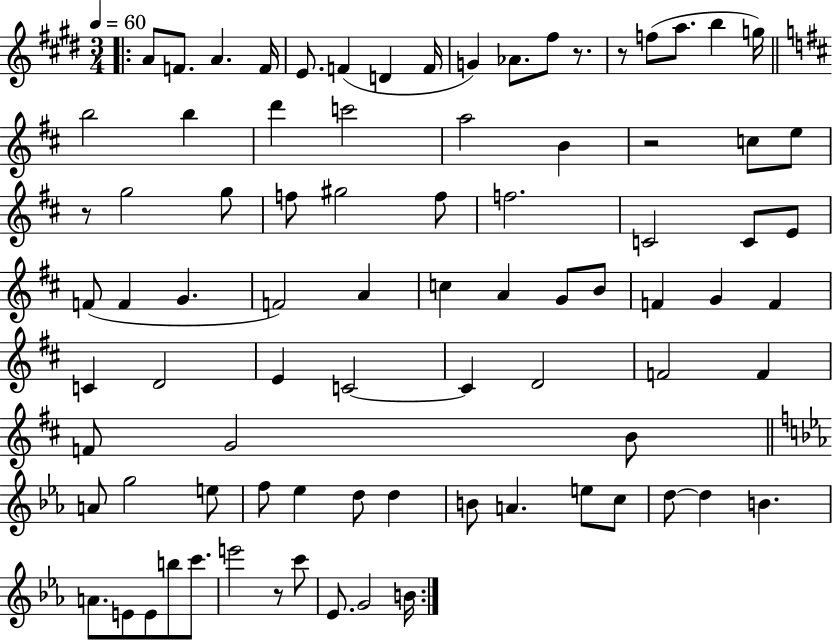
X:1
T:
M:3/4
L:1/8
Q:1/4=60
K:E
|: A =F3/2 A3 =F/2 | E3/2 (=F2 =D2 =F/2 | =G2) _A3/2 f z3/2 | z (=f a3/2 b2 =g/2) ||
K:Bm
b4 b2 | d'2 =c'4 | a4 B2 | z4 =c e |
z g4 g | =f ^g4 =f | =f6 | =C4 =C E |
(=F =F2 G3 | =F4) A2 | =c2 A2 G B | =F2 G2 =F2 |
=C2 D4 | E2 =C4- | =C2 D4 | =F4 =F2 |
=F G4 B ||
K:Cm
=A g4 =e | f e2 d d2 | =B =A3 =e c | d- d2 =B3 |
=A3/2 =E =E =b c'3/2 | =e'4 z c' | E3/2 G4 =B/2 :|